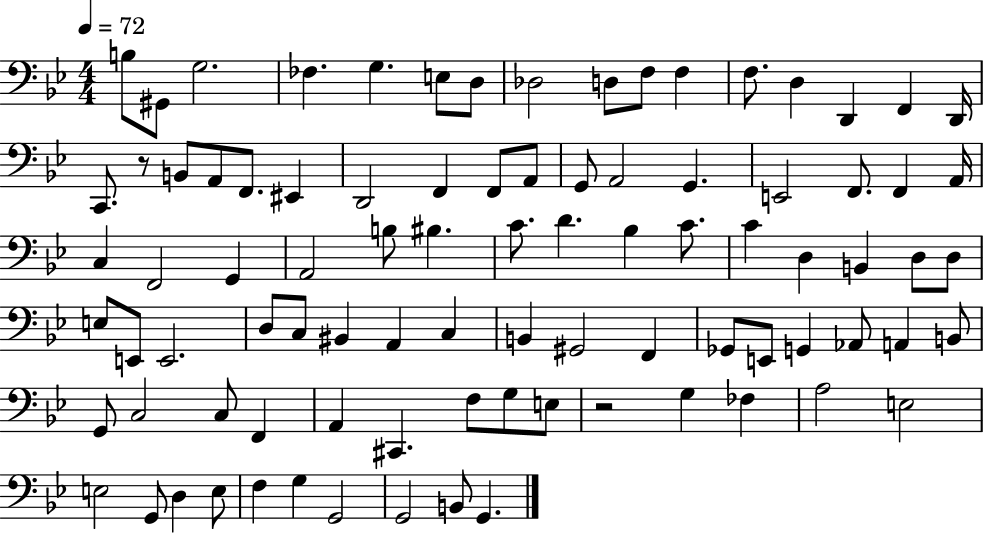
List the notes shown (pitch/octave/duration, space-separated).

B3/e G#2/e G3/h. Fb3/q. G3/q. E3/e D3/e Db3/h D3/e F3/e F3/q F3/e. D3/q D2/q F2/q D2/s C2/e. R/e B2/e A2/e F2/e. E#2/q D2/h F2/q F2/e A2/e G2/e A2/h G2/q. E2/h F2/e. F2/q A2/s C3/q F2/h G2/q A2/h B3/e B#3/q. C4/e. D4/q. Bb3/q C4/e. C4/q D3/q B2/q D3/e D3/e E3/e E2/e E2/h. D3/e C3/e B#2/q A2/q C3/q B2/q G#2/h F2/q Gb2/e E2/e G2/q Ab2/e A2/q B2/e G2/e C3/h C3/e F2/q A2/q C#2/q. F3/e G3/e E3/e R/h G3/q Fb3/q A3/h E3/h E3/h G2/e D3/q E3/e F3/q G3/q G2/h G2/h B2/e G2/q.